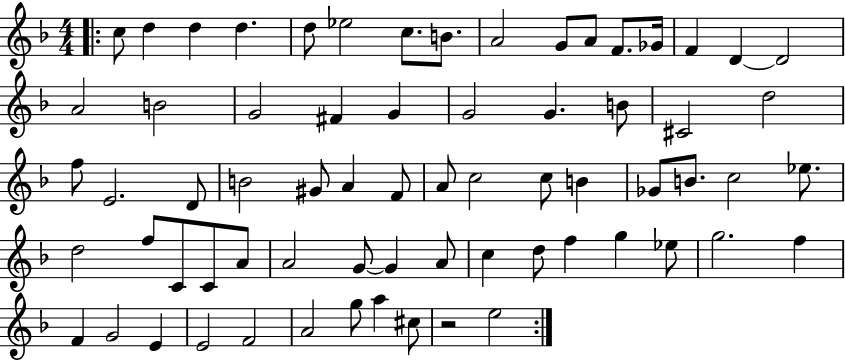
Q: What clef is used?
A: treble